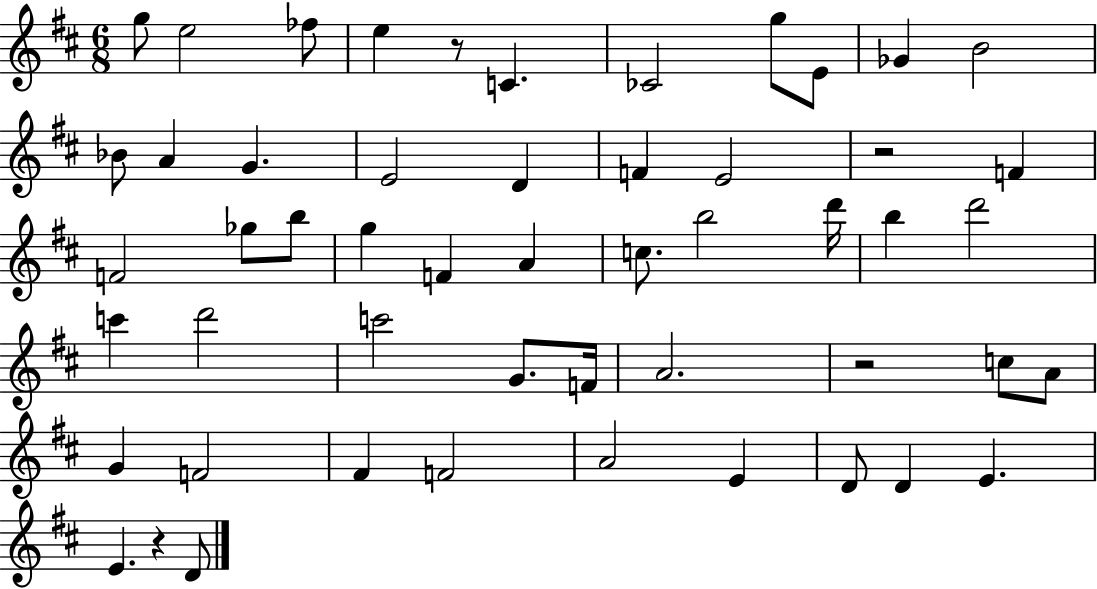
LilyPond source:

{
  \clef treble
  \numericTimeSignature
  \time 6/8
  \key d \major
  g''8 e''2 fes''8 | e''4 r8 c'4. | ces'2 g''8 e'8 | ges'4 b'2 | \break bes'8 a'4 g'4. | e'2 d'4 | f'4 e'2 | r2 f'4 | \break f'2 ges''8 b''8 | g''4 f'4 a'4 | c''8. b''2 d'''16 | b''4 d'''2 | \break c'''4 d'''2 | c'''2 g'8. f'16 | a'2. | r2 c''8 a'8 | \break g'4 f'2 | fis'4 f'2 | a'2 e'4 | d'8 d'4 e'4. | \break e'4. r4 d'8 | \bar "|."
}